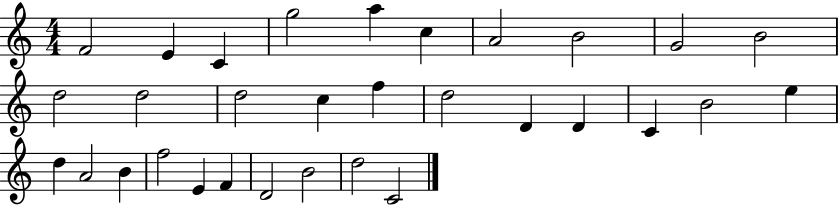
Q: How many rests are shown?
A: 0